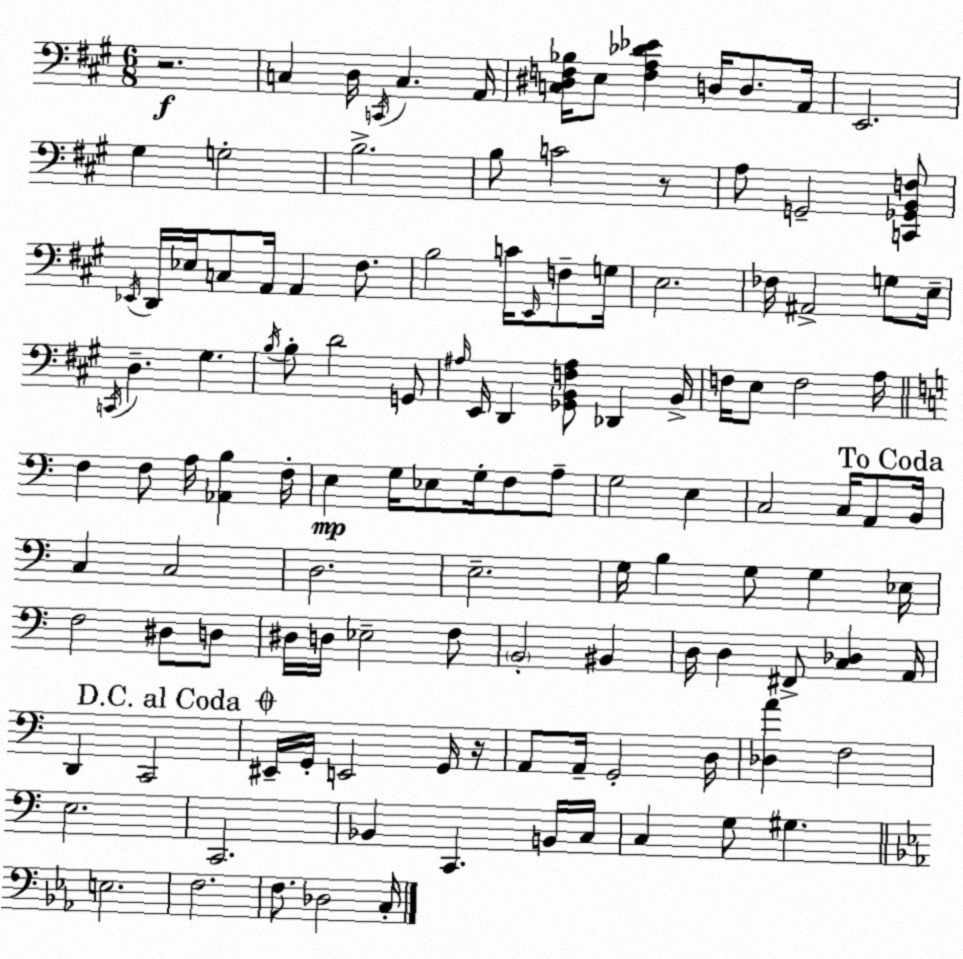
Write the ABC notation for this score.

X:1
T:
M:6/8
L:1/8
K:A clef=bass
!f!z6 | =C,2 D,/2 {/=C,,/2} =C,3 A,,/2 | [=C,^D,=F,_B,]/2 E, [=F,A,_D_E]2 =D,/2 =D,3/2 A,,/2 | E,,6 |
G,2 .=G,4 | !accent!B,6 | B, =C4 z | A, !tenuto!=G,,4 [=C,,_G,,B,,=F,] |
{/_E,,/2} D,,/2 _E,/2 =C, A,,/2 A,,2 F,3/2 | B,4 =C/2 {E,,/2} !tenuto!=F, =G,/2 | E,6 | _F,/2 !accent!^A,,4 =G, !tenuto!E,/2 |
{/=C,,/2} !tenuto!D,3 G,3 | {/B,/2} .B, D4 =G,, | {^A,/2} E,,/2 D,,2 [_G,,B,,=F,^A,] _D,,2 !accent!B,,/2 | =F,/2 E, =F,4 A,/2 ||
K:Am clef=bass
F,2 F, A,/2 [_A,,B,]2 .F,/2 | !mp!E,2 G,/2 _E, .G,/2 F, !tenuto!A, | G,4 E,2 | C,4 C,/2 A,, B,,/2 "^To Coda"|
C,2 C,4 | D,6 | !tenuto!E,6 | G,/2 B,2 G, G,2 _E,/2 |
F,4 ^D, =D, | ^D,/2 =D,/2 !tenuto!_E,4 F, | .B,,4 ^B,,2 | D,/2 D,2 !accent!^F,, [C,_D,]2 A,,/2 |
D,,2 C,,4 "^D.C. al Coda"| !coda!!tenuto!^E,,/2 .G,,/2 =E,,4 G,,/2 z/2 | A,, !tenuto!A,,/2 .G,,4 D,/2 | [_D,A]2 F,4 |
E,6 | C,,6 | _B,,2 C,,3 =B,,/2 C,/2 | C,2 G, ^G,3 ||
K:Eb clef=bass
=E,6 | F,6 | F,3/2 _D,4 .C,/2 |]